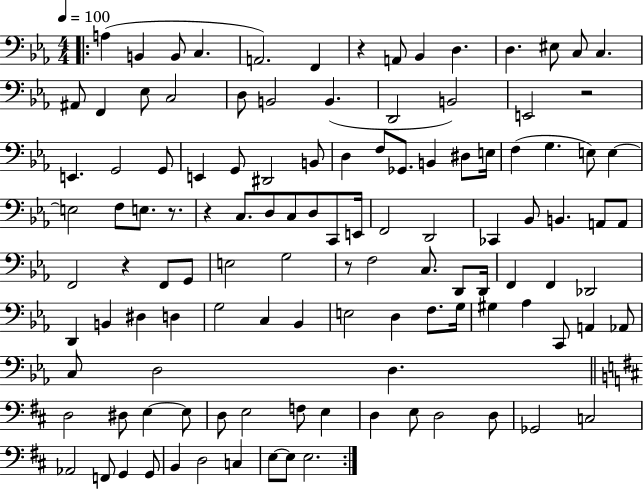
X:1
T:
M:4/4
L:1/8
Q:1/4=100
K:Eb clef=bass
|: (=A,2 =B,,2 =B,, C,3 | =A,,6) F,,2 | z2 =A,, B,,2 D,3 | D,3 ^E, C, C,3 |
^A,, F,,2 E, C,4 | D, =B,,4 (=B,,3 | D,,4 =B,,4) | =E,,4 z4 |
=E,,3 G,,4 G,, | =E,,2 G,, ^D,,4 =B,, | D,2 F, _G,,3/2 =B,,2 ^D, =E,/2 | (F,2 G,3 =E,) =E,2- |
=E,4 F, =E,3/2 z3/2 | z2 C,3/2 D, C, D, C,, =E,,/2 | F,,4 D,,4 | _C,,2 B,, =B,,3 =A,, =A,, |
F,,4 z2 F,, G,, | =E,4 G,4 | z F,4 C,3/2 D,, D,,/2 | F,,2 F,,2 _D,,4 |
D,,2 =B,,2 ^D,2 =D,2 | G,4 C,2 B,,2 | =E,4 D,2 F,3/2 G,/2 | ^G,2 A,2 C,, =A,,2 _A,, |
C, D,4 D,3 ||
K:D clef=bass
D,4 ^D, E,2- E, | D, E,4 =F, E,2 | D,2 E, D,4 D, | _G,,4 =C,4 |
_A,,4 =F,, G,,2 G,, | B,,2 D,4 =C,2 | E,- E, E,6 :|